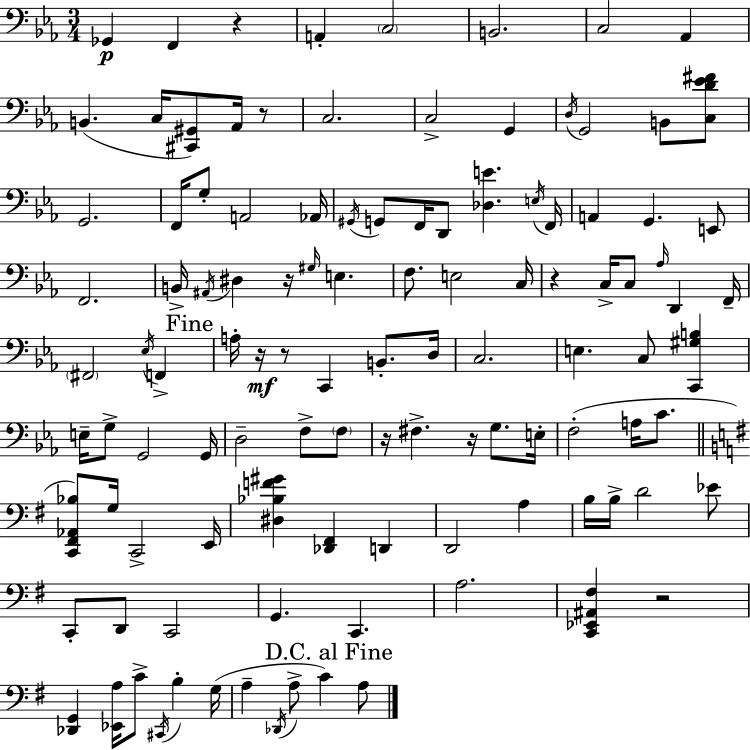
Gb2/q F2/q R/q A2/q C3/h B2/h. C3/h Ab2/q B2/q. C3/s [C#2,G#2]/e Ab2/s R/e C3/h. C3/h G2/q {D3/s} G2/h B2/e [C3,D4,Eb4,F#4]/e G2/h. F2/s G3/e A2/h Ab2/s {G#2/s} G2/e F2/s D2/e [Db3,E4]/q. {E3/s} F2/s A2/q G2/q. E2/e F2/h. B2/s {A#2/s} D#3/q R/s {G#3/s} E3/q. F3/e. E3/h C3/s R/q C3/s C3/e {Ab3/s} D2/q F2/s F#2/h {Eb3/s} F2/q A3/s R/s R/e C2/q B2/e. D3/s C3/h. E3/q. C3/e [C2,G#3,B3]/q E3/s G3/e G2/h G2/s D3/h F3/e F3/e R/s F#3/q. R/s G3/e. E3/s F3/h A3/s C4/e. [C2,F#2,Ab2,Bb3]/e G3/s C2/h E2/s [D#3,Bb3,F4,G#4]/q [Db2,F#2]/q D2/q D2/h A3/q B3/s B3/s D4/h Eb4/e C2/e D2/e C2/h G2/q. C2/q. A3/h. [C2,Eb2,A#2,F#3]/q R/h [Db2,G2]/q [Eb2,A3]/s C4/e {C#2/s} B3/q G3/s A3/q {Db2/s} A3/e C4/q A3/e